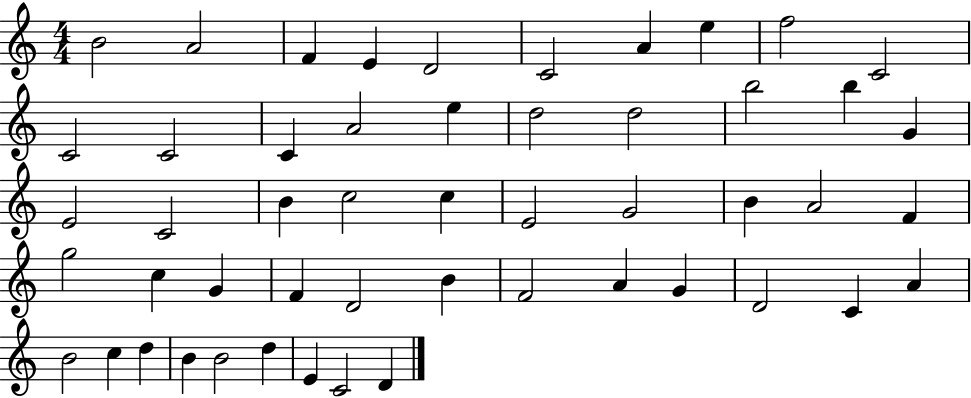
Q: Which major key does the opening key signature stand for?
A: C major